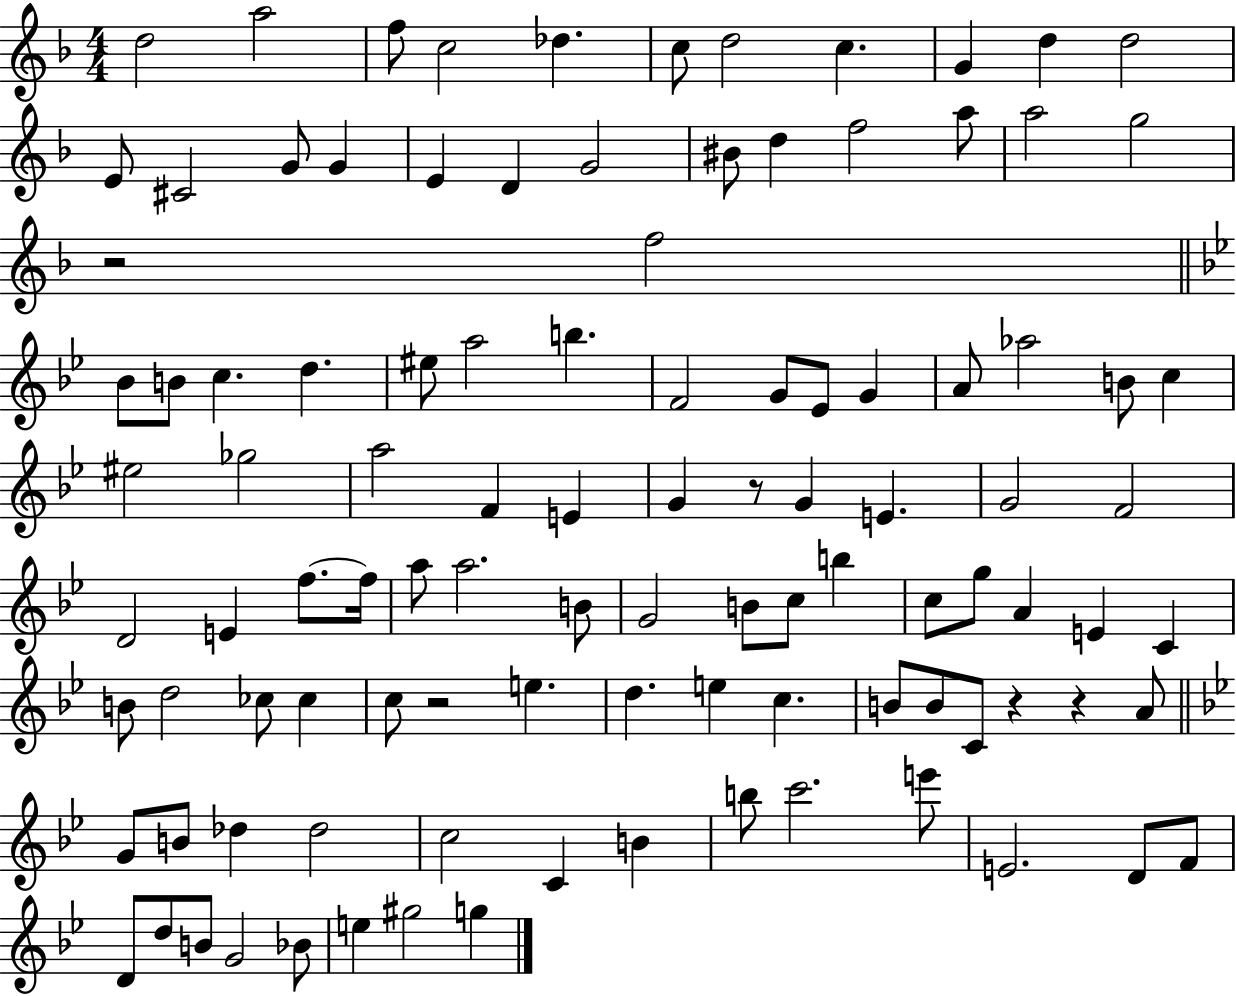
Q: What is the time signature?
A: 4/4